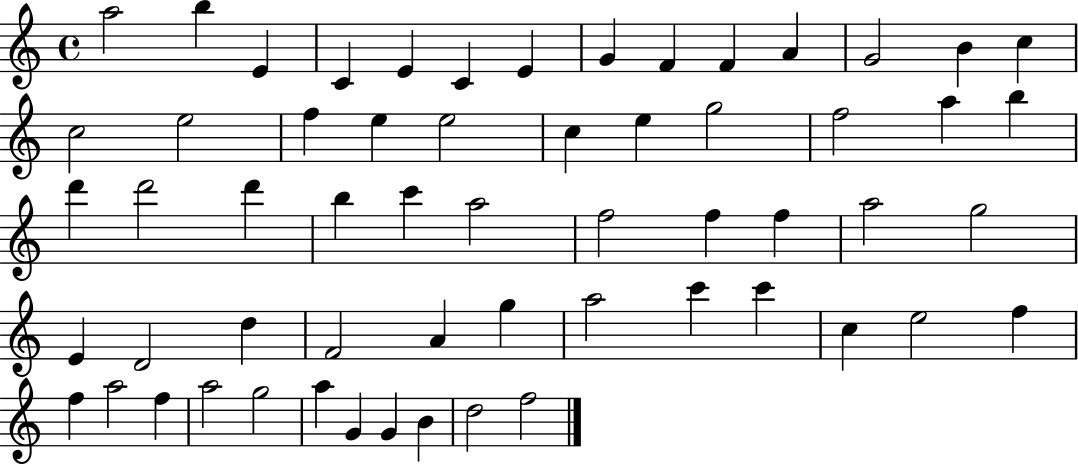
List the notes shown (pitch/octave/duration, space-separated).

A5/h B5/q E4/q C4/q E4/q C4/q E4/q G4/q F4/q F4/q A4/q G4/h B4/q C5/q C5/h E5/h F5/q E5/q E5/h C5/q E5/q G5/h F5/h A5/q B5/q D6/q D6/h D6/q B5/q C6/q A5/h F5/h F5/q F5/q A5/h G5/h E4/q D4/h D5/q F4/h A4/q G5/q A5/h C6/q C6/q C5/q E5/h F5/q F5/q A5/h F5/q A5/h G5/h A5/q G4/q G4/q B4/q D5/h F5/h